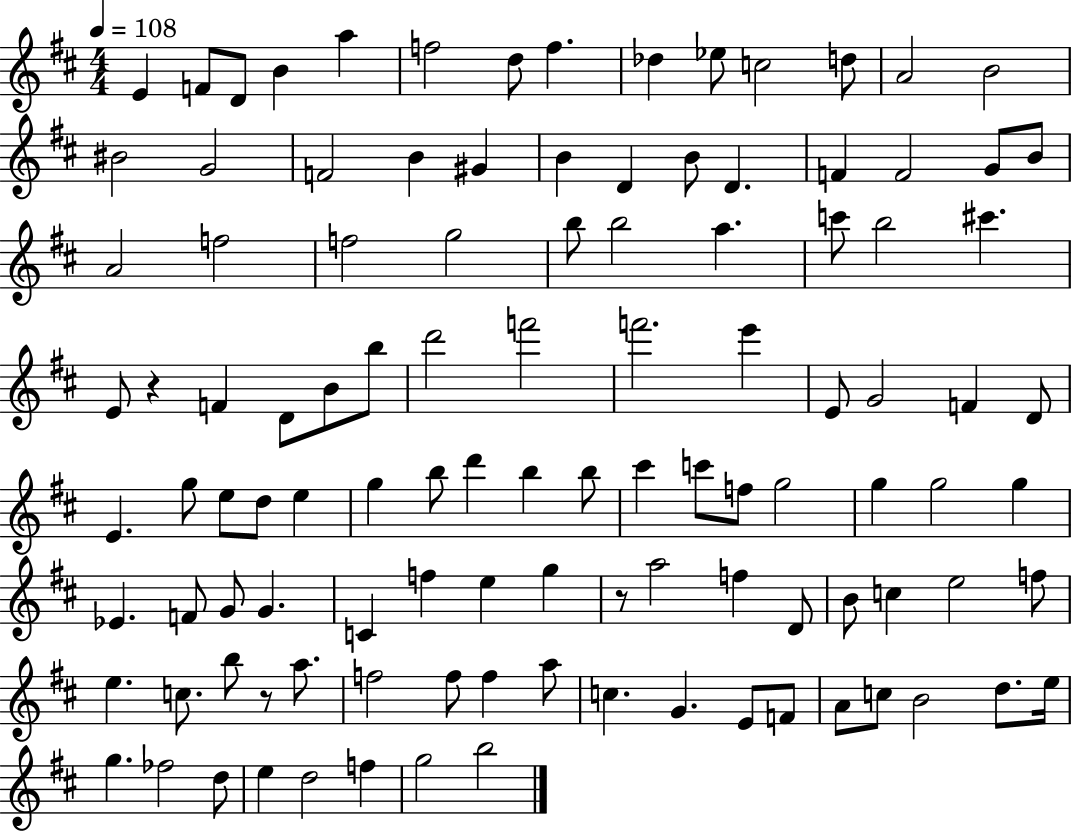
E4/q F4/e D4/e B4/q A5/q F5/h D5/e F5/q. Db5/q Eb5/e C5/h D5/e A4/h B4/h B#4/h G4/h F4/h B4/q G#4/q B4/q D4/q B4/e D4/q. F4/q F4/h G4/e B4/e A4/h F5/h F5/h G5/h B5/e B5/h A5/q. C6/e B5/h C#6/q. E4/e R/q F4/q D4/e B4/e B5/e D6/h F6/h F6/h. E6/q E4/e G4/h F4/q D4/e E4/q. G5/e E5/e D5/e E5/q G5/q B5/e D6/q B5/q B5/e C#6/q C6/e F5/e G5/h G5/q G5/h G5/q Eb4/q. F4/e G4/e G4/q. C4/q F5/q E5/q G5/q R/e A5/h F5/q D4/e B4/e C5/q E5/h F5/e E5/q. C5/e. B5/e R/e A5/e. F5/h F5/e F5/q A5/e C5/q. G4/q. E4/e F4/e A4/e C5/e B4/h D5/e. E5/s G5/q. Fb5/h D5/e E5/q D5/h F5/q G5/h B5/h